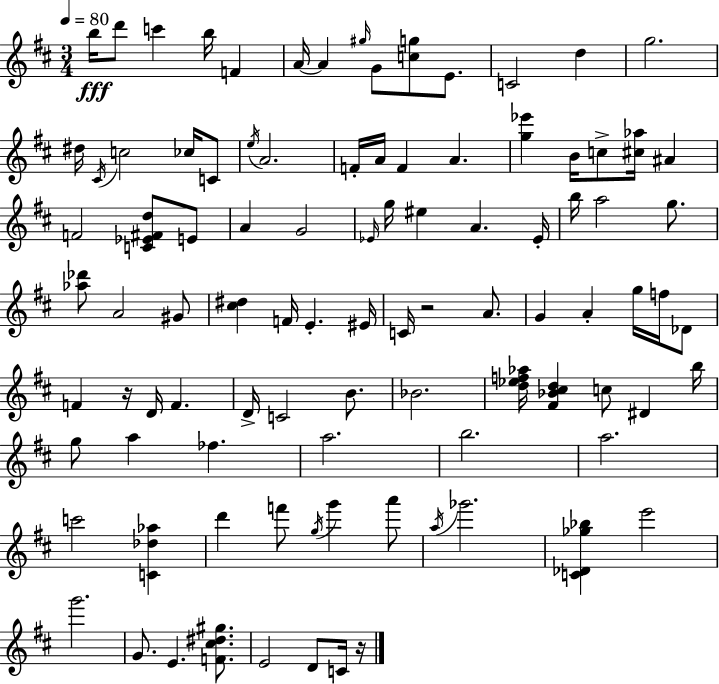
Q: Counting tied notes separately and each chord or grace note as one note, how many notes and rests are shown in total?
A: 96